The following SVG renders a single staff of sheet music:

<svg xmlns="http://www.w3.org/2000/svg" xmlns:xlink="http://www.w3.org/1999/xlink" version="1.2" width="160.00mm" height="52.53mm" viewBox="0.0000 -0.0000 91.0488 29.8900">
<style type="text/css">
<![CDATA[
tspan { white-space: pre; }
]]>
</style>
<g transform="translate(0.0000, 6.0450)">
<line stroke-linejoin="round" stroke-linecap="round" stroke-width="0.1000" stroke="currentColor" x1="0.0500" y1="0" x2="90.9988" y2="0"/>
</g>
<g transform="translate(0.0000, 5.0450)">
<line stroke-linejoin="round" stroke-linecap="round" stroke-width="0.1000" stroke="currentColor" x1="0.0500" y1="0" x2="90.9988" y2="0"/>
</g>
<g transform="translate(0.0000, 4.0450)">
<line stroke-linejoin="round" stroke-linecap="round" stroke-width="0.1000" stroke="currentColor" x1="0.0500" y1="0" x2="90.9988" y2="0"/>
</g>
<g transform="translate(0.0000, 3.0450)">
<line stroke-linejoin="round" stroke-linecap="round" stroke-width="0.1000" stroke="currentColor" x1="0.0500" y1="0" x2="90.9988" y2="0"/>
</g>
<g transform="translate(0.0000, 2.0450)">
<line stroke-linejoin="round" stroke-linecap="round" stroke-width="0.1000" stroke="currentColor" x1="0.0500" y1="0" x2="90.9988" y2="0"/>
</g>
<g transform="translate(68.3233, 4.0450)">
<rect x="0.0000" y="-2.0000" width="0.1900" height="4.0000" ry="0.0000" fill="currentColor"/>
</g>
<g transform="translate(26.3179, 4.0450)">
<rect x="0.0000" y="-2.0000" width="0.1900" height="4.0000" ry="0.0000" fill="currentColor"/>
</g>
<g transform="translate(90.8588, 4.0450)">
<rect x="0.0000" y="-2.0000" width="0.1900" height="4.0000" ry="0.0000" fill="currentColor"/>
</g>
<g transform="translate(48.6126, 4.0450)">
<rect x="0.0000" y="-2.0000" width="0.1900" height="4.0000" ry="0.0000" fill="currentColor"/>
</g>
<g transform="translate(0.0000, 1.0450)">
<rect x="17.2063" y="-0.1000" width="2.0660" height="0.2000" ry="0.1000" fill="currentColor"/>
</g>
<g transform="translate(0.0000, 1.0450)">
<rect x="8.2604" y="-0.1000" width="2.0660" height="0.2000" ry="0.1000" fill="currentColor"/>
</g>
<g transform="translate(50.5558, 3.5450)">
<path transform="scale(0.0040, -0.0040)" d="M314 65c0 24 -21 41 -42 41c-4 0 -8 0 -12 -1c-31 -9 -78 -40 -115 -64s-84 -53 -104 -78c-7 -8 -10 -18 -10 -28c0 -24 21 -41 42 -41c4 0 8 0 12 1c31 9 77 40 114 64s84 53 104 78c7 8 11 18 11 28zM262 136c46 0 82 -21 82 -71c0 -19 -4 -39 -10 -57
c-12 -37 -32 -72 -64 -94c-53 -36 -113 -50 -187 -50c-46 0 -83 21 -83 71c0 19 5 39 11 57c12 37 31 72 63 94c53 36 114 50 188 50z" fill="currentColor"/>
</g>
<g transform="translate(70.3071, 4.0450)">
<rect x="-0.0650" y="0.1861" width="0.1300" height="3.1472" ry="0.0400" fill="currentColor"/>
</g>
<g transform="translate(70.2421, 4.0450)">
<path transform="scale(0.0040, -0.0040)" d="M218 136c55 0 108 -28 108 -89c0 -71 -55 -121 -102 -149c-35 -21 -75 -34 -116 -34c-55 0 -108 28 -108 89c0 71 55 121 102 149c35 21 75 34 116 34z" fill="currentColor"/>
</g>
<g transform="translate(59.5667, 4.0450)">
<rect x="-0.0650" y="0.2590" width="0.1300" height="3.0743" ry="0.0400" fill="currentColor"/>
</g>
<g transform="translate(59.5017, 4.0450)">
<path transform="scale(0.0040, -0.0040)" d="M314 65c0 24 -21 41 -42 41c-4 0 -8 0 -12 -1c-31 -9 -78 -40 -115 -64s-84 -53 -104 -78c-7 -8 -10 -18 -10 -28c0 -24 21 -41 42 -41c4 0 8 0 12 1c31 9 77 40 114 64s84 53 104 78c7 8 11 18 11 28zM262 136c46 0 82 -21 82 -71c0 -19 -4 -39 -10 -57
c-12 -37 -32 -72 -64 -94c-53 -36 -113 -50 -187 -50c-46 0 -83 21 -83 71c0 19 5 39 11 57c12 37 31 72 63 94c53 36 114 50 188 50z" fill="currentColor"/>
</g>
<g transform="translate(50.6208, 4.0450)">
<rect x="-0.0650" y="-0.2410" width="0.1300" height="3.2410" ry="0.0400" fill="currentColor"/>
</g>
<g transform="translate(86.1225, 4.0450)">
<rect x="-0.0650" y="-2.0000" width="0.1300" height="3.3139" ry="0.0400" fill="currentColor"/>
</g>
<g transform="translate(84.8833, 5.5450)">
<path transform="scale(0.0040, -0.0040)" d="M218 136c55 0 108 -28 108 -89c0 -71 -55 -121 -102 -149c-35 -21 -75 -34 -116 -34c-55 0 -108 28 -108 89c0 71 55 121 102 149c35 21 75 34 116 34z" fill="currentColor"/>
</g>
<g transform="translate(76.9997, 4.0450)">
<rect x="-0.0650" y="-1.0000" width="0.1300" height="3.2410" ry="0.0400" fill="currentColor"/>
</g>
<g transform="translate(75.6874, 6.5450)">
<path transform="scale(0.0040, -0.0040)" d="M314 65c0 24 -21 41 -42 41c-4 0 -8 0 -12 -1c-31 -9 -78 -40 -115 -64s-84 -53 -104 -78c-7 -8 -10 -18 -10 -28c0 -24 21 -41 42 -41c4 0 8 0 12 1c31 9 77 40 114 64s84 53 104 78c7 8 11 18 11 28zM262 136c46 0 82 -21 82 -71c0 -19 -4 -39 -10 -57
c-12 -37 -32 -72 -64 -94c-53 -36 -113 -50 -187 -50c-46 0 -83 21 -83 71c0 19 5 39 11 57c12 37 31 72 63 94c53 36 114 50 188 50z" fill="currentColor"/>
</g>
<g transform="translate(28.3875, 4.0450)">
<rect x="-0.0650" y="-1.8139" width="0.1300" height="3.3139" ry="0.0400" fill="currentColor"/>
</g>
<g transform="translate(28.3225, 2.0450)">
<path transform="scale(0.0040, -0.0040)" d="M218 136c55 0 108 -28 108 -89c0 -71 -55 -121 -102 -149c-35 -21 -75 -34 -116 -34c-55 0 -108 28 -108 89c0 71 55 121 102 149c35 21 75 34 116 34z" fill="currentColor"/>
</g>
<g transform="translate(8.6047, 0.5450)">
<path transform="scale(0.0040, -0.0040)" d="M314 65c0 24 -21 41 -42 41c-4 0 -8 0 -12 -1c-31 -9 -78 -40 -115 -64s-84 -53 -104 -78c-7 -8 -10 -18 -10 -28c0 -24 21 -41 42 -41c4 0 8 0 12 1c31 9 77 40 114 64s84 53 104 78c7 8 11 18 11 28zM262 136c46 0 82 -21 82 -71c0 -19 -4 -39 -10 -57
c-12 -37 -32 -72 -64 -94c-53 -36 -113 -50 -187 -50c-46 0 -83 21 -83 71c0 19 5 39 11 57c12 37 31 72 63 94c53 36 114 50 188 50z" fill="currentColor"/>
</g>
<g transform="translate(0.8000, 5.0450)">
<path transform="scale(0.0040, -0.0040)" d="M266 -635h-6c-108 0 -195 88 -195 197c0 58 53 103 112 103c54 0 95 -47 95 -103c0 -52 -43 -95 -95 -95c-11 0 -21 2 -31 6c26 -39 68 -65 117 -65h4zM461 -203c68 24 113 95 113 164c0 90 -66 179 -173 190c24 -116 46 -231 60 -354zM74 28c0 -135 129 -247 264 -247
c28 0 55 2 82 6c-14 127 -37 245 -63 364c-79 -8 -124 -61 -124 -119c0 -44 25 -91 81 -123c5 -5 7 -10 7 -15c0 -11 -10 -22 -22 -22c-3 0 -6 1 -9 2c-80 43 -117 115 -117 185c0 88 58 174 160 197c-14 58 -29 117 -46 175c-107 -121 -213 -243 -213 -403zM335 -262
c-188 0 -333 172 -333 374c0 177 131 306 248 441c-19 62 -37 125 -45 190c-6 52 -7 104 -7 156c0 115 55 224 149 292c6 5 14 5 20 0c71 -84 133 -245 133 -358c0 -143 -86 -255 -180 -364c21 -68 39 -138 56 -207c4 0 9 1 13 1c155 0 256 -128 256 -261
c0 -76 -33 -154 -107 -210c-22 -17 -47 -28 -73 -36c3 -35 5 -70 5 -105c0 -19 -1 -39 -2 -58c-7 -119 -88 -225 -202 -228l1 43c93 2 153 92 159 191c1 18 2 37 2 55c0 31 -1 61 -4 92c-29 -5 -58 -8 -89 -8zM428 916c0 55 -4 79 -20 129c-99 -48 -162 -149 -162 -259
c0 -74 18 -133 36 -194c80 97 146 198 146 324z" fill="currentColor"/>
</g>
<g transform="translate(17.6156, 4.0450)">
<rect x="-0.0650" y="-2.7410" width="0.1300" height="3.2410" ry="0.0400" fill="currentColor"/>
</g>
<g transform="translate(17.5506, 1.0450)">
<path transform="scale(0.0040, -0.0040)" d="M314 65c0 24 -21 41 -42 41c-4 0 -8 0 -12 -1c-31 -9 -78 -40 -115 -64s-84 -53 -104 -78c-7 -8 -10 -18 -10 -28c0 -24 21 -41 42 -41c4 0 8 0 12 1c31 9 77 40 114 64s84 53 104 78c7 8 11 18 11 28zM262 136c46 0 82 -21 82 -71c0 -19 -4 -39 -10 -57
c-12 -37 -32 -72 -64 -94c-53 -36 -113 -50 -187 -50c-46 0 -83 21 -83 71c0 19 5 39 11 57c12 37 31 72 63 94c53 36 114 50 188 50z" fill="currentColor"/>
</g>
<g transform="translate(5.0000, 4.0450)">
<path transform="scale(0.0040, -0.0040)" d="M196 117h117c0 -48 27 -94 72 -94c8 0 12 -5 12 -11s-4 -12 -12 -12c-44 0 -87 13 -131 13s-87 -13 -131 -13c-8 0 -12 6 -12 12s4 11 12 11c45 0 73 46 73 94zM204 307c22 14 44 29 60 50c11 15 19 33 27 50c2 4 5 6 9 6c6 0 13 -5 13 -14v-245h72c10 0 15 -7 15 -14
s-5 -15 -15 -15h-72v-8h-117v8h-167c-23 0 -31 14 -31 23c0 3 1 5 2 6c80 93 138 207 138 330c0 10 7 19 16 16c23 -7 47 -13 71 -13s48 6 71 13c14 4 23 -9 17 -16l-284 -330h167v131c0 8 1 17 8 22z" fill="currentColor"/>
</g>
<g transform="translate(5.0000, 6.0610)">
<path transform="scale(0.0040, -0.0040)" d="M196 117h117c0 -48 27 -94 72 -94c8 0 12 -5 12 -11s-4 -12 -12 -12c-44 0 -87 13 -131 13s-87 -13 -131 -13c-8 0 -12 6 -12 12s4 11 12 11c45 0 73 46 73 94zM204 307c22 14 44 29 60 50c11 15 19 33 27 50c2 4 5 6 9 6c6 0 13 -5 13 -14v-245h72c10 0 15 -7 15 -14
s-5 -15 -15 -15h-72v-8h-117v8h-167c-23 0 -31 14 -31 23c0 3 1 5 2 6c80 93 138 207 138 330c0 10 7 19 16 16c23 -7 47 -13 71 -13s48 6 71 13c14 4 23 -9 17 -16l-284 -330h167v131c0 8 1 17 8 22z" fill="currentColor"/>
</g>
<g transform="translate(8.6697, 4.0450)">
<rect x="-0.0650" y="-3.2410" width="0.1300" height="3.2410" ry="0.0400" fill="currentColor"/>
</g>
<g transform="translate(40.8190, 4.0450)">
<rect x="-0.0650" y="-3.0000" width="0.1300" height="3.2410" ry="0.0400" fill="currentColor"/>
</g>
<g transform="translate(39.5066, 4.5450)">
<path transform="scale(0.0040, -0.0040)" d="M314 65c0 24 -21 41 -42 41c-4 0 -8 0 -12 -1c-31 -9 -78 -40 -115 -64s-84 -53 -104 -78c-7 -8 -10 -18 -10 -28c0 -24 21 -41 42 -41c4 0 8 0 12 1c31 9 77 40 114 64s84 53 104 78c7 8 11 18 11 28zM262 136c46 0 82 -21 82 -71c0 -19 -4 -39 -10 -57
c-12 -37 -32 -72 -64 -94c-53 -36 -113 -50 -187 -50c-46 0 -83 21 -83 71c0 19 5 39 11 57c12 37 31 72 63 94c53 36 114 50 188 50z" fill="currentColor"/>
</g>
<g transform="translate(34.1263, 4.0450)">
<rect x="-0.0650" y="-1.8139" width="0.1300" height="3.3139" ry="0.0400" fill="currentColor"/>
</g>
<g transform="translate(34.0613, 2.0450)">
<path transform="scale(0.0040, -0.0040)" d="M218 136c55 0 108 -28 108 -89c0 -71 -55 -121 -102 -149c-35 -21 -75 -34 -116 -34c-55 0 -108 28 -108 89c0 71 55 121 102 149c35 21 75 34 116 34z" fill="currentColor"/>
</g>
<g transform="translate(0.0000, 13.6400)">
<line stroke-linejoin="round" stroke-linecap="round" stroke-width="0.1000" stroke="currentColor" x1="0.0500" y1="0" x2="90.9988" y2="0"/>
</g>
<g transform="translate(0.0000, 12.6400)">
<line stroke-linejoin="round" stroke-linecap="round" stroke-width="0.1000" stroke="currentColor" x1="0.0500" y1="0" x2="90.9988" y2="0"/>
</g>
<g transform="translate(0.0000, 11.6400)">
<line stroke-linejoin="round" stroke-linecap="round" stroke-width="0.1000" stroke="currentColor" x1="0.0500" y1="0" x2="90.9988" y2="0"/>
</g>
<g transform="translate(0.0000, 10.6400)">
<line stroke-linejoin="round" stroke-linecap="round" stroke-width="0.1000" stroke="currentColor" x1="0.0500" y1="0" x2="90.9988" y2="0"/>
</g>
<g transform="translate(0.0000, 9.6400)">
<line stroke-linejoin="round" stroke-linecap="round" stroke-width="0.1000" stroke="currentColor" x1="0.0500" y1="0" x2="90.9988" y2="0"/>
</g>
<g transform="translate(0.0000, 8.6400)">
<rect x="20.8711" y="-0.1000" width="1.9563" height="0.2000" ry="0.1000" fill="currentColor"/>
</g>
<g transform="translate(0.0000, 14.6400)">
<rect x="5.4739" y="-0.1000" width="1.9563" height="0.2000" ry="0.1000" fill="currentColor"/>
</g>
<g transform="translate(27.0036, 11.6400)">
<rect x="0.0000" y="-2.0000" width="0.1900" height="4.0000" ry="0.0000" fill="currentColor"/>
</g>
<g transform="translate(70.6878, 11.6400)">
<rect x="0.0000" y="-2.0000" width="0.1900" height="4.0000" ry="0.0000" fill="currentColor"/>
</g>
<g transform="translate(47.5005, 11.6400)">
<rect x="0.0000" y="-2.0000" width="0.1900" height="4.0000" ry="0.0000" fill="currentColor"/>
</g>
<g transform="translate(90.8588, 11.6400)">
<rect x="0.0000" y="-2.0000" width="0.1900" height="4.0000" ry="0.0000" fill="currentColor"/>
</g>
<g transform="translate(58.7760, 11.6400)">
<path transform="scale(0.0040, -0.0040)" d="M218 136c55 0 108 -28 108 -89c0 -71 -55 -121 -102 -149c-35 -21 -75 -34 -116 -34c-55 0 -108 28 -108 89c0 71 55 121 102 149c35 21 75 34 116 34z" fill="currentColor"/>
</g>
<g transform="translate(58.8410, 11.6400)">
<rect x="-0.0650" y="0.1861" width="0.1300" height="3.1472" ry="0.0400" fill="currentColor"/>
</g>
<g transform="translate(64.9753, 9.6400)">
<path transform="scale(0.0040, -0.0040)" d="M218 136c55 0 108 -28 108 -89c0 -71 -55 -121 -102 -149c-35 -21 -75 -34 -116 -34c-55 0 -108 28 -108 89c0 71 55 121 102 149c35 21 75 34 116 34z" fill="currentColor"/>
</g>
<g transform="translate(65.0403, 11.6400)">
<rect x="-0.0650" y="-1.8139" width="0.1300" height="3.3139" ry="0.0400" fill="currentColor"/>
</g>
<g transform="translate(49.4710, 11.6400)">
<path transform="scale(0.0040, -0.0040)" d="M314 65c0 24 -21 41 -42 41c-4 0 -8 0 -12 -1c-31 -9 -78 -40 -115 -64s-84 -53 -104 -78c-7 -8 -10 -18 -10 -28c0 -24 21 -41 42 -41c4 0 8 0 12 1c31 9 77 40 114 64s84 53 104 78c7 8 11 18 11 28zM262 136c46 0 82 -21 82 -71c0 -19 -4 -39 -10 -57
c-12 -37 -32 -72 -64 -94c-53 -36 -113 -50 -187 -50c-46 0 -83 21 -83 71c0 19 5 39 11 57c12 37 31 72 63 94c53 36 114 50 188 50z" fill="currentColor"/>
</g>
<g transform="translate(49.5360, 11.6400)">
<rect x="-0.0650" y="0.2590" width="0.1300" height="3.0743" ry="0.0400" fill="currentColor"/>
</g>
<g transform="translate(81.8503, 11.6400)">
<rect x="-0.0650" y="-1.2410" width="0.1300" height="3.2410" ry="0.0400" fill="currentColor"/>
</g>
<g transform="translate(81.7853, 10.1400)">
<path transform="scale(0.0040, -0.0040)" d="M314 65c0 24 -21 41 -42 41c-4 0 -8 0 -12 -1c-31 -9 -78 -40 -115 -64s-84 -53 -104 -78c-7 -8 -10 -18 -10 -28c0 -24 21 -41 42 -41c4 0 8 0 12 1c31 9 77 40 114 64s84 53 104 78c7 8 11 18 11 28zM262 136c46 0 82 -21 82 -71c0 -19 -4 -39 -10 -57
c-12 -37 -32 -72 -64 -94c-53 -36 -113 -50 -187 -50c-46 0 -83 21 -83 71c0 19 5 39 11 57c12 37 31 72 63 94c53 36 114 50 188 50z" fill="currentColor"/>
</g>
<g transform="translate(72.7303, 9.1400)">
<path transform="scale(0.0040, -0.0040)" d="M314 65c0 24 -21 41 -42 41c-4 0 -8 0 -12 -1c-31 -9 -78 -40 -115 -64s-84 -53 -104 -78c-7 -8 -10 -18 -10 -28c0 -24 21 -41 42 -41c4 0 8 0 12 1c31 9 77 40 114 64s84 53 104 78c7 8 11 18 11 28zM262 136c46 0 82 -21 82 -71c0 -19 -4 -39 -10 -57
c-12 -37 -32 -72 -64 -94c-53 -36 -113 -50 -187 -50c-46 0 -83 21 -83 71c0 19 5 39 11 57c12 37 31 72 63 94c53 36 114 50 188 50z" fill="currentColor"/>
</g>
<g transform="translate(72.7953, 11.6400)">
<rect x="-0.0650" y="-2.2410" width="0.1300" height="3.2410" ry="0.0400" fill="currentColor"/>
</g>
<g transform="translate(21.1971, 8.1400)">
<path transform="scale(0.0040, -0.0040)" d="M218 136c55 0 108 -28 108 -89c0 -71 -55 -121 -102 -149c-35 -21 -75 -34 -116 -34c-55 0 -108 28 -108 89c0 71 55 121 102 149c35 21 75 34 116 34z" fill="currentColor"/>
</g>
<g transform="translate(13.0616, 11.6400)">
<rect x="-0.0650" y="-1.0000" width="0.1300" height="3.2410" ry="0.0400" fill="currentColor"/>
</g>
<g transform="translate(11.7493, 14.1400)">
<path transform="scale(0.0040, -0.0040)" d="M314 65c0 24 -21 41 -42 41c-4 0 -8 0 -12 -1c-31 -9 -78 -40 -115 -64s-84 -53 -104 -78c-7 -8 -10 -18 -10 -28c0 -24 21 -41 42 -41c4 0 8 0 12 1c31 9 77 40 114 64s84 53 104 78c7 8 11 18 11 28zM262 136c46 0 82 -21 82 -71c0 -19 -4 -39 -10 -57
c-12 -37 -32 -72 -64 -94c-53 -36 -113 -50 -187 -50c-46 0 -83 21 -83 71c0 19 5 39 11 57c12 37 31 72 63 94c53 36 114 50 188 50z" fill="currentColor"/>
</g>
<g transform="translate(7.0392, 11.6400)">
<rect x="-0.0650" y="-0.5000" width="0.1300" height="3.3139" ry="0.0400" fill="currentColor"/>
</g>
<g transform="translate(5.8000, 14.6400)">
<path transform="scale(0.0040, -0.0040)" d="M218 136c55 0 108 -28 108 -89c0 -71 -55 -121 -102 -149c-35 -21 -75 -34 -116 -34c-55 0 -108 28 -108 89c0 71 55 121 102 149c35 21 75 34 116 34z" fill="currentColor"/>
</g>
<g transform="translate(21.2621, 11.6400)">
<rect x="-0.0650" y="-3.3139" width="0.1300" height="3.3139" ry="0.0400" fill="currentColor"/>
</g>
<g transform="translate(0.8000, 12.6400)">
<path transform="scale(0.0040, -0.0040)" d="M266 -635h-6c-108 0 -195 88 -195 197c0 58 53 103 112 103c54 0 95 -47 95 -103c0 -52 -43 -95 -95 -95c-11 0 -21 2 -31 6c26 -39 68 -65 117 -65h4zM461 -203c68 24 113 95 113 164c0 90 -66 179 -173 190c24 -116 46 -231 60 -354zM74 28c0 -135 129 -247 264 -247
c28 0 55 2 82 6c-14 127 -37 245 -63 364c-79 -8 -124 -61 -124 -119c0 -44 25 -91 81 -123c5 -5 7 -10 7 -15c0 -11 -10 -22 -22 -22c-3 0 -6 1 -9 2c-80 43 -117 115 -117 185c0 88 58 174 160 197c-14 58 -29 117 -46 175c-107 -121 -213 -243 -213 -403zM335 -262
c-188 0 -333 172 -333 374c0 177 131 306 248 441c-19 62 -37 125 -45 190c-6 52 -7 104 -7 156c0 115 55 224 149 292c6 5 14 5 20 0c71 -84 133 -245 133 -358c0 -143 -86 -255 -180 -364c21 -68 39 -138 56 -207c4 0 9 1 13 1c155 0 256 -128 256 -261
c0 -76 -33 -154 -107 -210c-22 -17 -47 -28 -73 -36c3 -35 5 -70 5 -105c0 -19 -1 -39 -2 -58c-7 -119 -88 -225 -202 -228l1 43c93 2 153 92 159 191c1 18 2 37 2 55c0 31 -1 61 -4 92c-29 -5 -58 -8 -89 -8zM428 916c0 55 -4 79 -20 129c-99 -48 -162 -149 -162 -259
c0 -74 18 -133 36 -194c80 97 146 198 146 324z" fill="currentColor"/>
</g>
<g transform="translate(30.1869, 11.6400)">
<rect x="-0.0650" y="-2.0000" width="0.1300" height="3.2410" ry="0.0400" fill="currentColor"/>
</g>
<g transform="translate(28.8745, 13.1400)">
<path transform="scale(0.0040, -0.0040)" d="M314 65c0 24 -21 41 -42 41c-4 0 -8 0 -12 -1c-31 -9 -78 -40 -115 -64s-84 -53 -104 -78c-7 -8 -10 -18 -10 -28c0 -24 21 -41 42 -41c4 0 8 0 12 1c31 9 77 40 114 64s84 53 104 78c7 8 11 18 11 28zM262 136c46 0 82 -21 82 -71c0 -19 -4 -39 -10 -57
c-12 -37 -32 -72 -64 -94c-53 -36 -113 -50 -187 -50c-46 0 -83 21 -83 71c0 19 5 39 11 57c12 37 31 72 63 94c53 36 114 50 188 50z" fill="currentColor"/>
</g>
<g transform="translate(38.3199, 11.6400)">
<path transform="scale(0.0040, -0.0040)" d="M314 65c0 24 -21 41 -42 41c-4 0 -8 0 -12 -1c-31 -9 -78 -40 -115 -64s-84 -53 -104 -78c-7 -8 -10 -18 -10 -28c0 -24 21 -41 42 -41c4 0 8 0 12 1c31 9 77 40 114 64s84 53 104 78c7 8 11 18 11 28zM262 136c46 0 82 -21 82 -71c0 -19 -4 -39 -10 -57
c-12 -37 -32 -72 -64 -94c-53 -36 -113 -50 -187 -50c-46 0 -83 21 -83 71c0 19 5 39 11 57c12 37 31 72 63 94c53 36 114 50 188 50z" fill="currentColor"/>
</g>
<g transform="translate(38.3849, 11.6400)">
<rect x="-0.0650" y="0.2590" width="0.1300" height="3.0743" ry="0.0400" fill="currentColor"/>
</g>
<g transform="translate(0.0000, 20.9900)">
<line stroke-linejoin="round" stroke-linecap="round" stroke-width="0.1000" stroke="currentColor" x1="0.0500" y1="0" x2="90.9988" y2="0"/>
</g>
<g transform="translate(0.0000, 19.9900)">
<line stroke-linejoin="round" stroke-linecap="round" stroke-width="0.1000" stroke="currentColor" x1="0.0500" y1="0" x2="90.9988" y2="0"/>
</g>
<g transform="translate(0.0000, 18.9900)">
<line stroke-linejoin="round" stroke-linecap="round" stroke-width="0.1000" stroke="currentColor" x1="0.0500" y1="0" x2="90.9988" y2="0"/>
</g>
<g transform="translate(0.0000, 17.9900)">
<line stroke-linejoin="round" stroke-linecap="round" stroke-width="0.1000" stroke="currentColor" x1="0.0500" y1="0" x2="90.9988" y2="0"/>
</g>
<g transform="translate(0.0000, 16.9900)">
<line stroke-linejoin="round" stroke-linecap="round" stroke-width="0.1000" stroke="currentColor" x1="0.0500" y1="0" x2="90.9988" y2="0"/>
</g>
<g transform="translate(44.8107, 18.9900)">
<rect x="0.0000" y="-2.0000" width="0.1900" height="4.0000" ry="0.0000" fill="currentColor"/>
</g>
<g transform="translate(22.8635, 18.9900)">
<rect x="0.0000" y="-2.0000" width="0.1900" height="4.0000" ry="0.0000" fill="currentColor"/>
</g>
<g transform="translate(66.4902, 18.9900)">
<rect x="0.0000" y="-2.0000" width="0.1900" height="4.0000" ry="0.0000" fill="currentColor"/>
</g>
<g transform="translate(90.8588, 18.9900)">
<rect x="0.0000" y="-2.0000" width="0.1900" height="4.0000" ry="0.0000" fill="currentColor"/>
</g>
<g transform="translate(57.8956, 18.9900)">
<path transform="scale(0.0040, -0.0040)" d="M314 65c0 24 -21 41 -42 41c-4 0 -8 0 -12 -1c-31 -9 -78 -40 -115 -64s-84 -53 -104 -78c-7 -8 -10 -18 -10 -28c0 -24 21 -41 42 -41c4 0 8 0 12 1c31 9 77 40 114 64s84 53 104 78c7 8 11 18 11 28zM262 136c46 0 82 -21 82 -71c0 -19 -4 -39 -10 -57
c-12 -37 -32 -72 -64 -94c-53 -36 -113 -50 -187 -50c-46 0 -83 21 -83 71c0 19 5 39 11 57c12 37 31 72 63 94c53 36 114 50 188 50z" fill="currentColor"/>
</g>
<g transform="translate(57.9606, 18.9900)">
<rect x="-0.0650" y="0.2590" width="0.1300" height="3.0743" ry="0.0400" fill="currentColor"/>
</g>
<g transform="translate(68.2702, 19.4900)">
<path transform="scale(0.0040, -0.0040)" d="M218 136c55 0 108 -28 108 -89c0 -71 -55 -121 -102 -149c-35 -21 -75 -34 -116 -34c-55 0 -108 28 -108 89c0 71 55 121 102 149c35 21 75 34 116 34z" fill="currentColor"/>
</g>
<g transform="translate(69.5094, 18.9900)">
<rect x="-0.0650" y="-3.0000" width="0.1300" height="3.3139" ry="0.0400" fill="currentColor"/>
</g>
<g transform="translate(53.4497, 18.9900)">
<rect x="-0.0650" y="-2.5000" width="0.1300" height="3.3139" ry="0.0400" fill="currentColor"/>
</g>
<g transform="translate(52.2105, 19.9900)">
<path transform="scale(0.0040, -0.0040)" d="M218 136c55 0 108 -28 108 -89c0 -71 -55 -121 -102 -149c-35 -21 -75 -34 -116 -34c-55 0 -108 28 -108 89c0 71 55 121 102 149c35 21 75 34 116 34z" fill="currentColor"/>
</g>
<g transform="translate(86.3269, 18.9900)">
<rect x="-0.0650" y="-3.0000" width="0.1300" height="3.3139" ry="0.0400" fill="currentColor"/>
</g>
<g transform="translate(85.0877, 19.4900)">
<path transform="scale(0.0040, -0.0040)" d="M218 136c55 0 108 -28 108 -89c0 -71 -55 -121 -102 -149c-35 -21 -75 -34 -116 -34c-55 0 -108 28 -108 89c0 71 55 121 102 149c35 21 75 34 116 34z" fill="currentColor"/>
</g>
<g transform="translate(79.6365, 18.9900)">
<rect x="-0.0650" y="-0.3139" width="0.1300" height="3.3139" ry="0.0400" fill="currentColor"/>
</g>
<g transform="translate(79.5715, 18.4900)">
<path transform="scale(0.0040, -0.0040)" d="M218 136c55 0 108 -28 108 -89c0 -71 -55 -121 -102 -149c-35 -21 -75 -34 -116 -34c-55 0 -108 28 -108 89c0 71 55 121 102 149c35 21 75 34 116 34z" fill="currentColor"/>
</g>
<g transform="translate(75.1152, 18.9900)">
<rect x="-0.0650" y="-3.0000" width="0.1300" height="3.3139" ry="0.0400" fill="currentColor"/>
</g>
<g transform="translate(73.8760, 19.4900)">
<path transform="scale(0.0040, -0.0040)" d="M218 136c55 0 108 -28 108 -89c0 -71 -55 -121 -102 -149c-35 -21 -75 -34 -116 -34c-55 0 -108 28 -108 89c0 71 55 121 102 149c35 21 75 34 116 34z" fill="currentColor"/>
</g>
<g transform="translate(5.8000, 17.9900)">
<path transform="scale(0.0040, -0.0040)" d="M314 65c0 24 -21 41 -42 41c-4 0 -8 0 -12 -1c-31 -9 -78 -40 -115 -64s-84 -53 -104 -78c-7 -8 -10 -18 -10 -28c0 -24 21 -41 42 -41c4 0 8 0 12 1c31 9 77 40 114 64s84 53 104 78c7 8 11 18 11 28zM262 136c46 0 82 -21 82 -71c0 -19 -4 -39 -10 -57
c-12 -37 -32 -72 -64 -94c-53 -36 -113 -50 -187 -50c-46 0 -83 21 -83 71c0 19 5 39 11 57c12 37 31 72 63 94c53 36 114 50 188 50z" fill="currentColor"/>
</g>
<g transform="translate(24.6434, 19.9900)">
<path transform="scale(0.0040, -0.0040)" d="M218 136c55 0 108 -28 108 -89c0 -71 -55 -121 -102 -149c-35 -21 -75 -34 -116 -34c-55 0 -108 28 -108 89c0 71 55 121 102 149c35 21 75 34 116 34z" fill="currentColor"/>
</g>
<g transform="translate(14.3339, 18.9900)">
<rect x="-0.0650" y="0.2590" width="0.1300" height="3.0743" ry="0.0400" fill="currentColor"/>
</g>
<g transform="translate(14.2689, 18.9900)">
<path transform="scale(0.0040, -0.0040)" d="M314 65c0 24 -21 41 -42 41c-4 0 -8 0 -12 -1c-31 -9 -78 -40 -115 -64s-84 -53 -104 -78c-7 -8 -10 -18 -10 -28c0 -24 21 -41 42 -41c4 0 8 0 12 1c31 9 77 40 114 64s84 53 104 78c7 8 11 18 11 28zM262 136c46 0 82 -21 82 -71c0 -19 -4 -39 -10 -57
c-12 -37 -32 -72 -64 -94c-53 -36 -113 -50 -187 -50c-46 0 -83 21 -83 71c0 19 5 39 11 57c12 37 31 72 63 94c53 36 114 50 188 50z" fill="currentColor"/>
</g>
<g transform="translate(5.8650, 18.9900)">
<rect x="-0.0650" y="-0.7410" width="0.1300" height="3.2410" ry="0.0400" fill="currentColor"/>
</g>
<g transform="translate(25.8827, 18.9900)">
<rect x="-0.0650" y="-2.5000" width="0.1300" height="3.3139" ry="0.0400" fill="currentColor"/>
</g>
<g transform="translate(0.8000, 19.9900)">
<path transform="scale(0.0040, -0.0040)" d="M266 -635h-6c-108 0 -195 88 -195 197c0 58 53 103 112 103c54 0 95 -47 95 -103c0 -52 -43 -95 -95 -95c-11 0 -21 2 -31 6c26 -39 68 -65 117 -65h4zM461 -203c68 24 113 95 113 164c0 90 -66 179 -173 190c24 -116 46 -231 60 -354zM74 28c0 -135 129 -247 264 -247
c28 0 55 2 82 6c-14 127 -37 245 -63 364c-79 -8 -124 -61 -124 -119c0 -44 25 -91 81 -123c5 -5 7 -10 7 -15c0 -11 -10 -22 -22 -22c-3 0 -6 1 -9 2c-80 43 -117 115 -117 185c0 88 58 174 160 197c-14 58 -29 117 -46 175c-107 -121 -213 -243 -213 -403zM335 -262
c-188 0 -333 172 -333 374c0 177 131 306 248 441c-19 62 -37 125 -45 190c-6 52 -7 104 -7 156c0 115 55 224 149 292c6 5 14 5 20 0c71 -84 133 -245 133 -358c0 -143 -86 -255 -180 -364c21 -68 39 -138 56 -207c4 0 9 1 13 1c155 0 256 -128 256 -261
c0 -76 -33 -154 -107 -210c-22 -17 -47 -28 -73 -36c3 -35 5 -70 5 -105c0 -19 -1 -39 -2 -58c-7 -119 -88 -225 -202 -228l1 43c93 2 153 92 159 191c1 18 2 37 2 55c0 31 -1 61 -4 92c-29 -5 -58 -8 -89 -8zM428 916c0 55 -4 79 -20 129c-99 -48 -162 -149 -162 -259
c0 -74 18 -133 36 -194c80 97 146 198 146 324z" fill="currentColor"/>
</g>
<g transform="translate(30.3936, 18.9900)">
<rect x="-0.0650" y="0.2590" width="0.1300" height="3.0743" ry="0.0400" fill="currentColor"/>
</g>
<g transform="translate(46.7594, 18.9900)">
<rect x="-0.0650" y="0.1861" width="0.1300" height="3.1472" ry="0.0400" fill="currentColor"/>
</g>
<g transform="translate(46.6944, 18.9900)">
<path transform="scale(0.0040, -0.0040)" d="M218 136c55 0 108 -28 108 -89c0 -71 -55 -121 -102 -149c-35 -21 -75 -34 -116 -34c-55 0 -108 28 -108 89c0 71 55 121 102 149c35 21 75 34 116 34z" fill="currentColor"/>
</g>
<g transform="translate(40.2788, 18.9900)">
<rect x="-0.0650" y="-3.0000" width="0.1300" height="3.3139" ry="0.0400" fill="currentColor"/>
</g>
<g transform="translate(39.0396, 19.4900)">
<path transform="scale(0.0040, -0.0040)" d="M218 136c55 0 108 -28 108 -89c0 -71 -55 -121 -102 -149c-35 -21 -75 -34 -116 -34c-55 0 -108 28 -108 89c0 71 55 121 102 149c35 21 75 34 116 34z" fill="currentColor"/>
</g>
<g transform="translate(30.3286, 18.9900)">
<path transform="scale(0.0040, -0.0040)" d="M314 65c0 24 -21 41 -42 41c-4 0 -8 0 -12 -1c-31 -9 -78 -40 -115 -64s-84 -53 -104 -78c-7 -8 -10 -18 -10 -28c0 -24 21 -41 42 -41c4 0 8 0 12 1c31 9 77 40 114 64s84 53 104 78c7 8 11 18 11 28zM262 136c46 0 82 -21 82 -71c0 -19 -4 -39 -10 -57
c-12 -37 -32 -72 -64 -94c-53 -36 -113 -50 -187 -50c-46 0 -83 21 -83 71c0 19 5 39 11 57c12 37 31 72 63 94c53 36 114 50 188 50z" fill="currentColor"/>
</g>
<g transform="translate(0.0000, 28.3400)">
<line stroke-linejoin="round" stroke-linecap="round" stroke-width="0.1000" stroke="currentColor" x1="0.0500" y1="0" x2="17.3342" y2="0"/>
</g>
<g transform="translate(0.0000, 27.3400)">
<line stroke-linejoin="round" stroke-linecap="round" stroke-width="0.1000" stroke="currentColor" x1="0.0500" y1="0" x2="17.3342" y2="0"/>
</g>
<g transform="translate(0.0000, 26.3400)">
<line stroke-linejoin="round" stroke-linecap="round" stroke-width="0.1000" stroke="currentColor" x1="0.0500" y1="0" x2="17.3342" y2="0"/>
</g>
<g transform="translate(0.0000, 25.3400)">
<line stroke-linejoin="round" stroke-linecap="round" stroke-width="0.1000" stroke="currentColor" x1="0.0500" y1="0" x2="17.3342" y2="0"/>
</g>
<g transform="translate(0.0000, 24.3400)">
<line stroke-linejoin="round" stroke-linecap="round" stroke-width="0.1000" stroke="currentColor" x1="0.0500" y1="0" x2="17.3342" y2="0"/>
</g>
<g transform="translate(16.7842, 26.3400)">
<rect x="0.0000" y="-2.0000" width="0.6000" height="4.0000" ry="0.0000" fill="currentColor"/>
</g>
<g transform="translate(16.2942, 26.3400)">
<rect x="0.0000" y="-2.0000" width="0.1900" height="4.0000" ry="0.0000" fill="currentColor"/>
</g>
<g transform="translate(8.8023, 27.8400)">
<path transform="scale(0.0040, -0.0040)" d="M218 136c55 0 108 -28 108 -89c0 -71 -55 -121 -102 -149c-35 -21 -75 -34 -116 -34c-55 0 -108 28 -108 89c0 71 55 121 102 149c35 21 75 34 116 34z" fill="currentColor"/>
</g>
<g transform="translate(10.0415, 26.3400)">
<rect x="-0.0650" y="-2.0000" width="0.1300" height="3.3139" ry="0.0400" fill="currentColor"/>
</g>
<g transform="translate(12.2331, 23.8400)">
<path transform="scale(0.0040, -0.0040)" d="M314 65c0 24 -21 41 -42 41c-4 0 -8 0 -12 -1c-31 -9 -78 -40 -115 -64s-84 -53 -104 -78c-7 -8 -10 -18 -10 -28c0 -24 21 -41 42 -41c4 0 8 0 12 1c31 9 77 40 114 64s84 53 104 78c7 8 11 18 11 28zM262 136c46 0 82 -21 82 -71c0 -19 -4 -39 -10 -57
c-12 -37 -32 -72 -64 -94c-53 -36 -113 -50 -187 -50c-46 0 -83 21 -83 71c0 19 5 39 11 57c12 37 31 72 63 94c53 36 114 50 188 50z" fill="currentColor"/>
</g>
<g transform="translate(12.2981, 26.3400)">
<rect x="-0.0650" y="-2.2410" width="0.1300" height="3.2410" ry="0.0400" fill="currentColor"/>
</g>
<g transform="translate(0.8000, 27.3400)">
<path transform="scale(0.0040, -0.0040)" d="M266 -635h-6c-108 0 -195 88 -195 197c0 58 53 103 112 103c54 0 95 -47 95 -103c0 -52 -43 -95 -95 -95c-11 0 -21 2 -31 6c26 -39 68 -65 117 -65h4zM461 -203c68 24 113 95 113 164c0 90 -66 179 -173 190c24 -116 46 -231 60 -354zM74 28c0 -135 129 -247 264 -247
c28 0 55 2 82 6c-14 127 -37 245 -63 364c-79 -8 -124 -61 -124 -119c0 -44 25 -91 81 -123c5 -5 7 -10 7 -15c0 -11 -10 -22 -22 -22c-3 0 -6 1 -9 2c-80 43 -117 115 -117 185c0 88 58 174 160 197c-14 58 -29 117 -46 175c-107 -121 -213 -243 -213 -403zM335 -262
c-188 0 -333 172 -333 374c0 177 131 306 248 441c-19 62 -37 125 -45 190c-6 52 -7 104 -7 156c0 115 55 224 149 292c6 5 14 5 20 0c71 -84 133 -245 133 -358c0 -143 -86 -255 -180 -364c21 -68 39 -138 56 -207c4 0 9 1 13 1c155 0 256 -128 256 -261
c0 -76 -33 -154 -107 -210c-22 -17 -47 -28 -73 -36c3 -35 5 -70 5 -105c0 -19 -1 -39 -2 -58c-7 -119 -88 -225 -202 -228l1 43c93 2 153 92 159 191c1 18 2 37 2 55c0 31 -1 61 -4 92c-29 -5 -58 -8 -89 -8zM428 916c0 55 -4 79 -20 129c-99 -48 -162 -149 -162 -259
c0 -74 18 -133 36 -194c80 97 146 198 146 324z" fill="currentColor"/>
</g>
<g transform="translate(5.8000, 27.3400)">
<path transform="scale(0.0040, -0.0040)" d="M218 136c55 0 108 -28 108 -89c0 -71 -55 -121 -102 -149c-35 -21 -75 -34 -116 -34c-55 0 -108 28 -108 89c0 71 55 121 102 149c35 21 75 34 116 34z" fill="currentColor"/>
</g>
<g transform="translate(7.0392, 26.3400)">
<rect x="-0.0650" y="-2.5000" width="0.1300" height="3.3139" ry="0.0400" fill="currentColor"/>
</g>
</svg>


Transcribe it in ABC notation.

X:1
T:
M:4/4
L:1/8
K:C
b4 a4 | f2 f2 A4 | c4 B4 | B2 D4 F2 |
C2 D4 b2 | F4 B4 | B4 B2 f2 | g4 e4 |
d4 B4 | G2 B4 A2 | B2 G2 B4 | A2 A2 c2 A2 |
G2 F2 g4 |]